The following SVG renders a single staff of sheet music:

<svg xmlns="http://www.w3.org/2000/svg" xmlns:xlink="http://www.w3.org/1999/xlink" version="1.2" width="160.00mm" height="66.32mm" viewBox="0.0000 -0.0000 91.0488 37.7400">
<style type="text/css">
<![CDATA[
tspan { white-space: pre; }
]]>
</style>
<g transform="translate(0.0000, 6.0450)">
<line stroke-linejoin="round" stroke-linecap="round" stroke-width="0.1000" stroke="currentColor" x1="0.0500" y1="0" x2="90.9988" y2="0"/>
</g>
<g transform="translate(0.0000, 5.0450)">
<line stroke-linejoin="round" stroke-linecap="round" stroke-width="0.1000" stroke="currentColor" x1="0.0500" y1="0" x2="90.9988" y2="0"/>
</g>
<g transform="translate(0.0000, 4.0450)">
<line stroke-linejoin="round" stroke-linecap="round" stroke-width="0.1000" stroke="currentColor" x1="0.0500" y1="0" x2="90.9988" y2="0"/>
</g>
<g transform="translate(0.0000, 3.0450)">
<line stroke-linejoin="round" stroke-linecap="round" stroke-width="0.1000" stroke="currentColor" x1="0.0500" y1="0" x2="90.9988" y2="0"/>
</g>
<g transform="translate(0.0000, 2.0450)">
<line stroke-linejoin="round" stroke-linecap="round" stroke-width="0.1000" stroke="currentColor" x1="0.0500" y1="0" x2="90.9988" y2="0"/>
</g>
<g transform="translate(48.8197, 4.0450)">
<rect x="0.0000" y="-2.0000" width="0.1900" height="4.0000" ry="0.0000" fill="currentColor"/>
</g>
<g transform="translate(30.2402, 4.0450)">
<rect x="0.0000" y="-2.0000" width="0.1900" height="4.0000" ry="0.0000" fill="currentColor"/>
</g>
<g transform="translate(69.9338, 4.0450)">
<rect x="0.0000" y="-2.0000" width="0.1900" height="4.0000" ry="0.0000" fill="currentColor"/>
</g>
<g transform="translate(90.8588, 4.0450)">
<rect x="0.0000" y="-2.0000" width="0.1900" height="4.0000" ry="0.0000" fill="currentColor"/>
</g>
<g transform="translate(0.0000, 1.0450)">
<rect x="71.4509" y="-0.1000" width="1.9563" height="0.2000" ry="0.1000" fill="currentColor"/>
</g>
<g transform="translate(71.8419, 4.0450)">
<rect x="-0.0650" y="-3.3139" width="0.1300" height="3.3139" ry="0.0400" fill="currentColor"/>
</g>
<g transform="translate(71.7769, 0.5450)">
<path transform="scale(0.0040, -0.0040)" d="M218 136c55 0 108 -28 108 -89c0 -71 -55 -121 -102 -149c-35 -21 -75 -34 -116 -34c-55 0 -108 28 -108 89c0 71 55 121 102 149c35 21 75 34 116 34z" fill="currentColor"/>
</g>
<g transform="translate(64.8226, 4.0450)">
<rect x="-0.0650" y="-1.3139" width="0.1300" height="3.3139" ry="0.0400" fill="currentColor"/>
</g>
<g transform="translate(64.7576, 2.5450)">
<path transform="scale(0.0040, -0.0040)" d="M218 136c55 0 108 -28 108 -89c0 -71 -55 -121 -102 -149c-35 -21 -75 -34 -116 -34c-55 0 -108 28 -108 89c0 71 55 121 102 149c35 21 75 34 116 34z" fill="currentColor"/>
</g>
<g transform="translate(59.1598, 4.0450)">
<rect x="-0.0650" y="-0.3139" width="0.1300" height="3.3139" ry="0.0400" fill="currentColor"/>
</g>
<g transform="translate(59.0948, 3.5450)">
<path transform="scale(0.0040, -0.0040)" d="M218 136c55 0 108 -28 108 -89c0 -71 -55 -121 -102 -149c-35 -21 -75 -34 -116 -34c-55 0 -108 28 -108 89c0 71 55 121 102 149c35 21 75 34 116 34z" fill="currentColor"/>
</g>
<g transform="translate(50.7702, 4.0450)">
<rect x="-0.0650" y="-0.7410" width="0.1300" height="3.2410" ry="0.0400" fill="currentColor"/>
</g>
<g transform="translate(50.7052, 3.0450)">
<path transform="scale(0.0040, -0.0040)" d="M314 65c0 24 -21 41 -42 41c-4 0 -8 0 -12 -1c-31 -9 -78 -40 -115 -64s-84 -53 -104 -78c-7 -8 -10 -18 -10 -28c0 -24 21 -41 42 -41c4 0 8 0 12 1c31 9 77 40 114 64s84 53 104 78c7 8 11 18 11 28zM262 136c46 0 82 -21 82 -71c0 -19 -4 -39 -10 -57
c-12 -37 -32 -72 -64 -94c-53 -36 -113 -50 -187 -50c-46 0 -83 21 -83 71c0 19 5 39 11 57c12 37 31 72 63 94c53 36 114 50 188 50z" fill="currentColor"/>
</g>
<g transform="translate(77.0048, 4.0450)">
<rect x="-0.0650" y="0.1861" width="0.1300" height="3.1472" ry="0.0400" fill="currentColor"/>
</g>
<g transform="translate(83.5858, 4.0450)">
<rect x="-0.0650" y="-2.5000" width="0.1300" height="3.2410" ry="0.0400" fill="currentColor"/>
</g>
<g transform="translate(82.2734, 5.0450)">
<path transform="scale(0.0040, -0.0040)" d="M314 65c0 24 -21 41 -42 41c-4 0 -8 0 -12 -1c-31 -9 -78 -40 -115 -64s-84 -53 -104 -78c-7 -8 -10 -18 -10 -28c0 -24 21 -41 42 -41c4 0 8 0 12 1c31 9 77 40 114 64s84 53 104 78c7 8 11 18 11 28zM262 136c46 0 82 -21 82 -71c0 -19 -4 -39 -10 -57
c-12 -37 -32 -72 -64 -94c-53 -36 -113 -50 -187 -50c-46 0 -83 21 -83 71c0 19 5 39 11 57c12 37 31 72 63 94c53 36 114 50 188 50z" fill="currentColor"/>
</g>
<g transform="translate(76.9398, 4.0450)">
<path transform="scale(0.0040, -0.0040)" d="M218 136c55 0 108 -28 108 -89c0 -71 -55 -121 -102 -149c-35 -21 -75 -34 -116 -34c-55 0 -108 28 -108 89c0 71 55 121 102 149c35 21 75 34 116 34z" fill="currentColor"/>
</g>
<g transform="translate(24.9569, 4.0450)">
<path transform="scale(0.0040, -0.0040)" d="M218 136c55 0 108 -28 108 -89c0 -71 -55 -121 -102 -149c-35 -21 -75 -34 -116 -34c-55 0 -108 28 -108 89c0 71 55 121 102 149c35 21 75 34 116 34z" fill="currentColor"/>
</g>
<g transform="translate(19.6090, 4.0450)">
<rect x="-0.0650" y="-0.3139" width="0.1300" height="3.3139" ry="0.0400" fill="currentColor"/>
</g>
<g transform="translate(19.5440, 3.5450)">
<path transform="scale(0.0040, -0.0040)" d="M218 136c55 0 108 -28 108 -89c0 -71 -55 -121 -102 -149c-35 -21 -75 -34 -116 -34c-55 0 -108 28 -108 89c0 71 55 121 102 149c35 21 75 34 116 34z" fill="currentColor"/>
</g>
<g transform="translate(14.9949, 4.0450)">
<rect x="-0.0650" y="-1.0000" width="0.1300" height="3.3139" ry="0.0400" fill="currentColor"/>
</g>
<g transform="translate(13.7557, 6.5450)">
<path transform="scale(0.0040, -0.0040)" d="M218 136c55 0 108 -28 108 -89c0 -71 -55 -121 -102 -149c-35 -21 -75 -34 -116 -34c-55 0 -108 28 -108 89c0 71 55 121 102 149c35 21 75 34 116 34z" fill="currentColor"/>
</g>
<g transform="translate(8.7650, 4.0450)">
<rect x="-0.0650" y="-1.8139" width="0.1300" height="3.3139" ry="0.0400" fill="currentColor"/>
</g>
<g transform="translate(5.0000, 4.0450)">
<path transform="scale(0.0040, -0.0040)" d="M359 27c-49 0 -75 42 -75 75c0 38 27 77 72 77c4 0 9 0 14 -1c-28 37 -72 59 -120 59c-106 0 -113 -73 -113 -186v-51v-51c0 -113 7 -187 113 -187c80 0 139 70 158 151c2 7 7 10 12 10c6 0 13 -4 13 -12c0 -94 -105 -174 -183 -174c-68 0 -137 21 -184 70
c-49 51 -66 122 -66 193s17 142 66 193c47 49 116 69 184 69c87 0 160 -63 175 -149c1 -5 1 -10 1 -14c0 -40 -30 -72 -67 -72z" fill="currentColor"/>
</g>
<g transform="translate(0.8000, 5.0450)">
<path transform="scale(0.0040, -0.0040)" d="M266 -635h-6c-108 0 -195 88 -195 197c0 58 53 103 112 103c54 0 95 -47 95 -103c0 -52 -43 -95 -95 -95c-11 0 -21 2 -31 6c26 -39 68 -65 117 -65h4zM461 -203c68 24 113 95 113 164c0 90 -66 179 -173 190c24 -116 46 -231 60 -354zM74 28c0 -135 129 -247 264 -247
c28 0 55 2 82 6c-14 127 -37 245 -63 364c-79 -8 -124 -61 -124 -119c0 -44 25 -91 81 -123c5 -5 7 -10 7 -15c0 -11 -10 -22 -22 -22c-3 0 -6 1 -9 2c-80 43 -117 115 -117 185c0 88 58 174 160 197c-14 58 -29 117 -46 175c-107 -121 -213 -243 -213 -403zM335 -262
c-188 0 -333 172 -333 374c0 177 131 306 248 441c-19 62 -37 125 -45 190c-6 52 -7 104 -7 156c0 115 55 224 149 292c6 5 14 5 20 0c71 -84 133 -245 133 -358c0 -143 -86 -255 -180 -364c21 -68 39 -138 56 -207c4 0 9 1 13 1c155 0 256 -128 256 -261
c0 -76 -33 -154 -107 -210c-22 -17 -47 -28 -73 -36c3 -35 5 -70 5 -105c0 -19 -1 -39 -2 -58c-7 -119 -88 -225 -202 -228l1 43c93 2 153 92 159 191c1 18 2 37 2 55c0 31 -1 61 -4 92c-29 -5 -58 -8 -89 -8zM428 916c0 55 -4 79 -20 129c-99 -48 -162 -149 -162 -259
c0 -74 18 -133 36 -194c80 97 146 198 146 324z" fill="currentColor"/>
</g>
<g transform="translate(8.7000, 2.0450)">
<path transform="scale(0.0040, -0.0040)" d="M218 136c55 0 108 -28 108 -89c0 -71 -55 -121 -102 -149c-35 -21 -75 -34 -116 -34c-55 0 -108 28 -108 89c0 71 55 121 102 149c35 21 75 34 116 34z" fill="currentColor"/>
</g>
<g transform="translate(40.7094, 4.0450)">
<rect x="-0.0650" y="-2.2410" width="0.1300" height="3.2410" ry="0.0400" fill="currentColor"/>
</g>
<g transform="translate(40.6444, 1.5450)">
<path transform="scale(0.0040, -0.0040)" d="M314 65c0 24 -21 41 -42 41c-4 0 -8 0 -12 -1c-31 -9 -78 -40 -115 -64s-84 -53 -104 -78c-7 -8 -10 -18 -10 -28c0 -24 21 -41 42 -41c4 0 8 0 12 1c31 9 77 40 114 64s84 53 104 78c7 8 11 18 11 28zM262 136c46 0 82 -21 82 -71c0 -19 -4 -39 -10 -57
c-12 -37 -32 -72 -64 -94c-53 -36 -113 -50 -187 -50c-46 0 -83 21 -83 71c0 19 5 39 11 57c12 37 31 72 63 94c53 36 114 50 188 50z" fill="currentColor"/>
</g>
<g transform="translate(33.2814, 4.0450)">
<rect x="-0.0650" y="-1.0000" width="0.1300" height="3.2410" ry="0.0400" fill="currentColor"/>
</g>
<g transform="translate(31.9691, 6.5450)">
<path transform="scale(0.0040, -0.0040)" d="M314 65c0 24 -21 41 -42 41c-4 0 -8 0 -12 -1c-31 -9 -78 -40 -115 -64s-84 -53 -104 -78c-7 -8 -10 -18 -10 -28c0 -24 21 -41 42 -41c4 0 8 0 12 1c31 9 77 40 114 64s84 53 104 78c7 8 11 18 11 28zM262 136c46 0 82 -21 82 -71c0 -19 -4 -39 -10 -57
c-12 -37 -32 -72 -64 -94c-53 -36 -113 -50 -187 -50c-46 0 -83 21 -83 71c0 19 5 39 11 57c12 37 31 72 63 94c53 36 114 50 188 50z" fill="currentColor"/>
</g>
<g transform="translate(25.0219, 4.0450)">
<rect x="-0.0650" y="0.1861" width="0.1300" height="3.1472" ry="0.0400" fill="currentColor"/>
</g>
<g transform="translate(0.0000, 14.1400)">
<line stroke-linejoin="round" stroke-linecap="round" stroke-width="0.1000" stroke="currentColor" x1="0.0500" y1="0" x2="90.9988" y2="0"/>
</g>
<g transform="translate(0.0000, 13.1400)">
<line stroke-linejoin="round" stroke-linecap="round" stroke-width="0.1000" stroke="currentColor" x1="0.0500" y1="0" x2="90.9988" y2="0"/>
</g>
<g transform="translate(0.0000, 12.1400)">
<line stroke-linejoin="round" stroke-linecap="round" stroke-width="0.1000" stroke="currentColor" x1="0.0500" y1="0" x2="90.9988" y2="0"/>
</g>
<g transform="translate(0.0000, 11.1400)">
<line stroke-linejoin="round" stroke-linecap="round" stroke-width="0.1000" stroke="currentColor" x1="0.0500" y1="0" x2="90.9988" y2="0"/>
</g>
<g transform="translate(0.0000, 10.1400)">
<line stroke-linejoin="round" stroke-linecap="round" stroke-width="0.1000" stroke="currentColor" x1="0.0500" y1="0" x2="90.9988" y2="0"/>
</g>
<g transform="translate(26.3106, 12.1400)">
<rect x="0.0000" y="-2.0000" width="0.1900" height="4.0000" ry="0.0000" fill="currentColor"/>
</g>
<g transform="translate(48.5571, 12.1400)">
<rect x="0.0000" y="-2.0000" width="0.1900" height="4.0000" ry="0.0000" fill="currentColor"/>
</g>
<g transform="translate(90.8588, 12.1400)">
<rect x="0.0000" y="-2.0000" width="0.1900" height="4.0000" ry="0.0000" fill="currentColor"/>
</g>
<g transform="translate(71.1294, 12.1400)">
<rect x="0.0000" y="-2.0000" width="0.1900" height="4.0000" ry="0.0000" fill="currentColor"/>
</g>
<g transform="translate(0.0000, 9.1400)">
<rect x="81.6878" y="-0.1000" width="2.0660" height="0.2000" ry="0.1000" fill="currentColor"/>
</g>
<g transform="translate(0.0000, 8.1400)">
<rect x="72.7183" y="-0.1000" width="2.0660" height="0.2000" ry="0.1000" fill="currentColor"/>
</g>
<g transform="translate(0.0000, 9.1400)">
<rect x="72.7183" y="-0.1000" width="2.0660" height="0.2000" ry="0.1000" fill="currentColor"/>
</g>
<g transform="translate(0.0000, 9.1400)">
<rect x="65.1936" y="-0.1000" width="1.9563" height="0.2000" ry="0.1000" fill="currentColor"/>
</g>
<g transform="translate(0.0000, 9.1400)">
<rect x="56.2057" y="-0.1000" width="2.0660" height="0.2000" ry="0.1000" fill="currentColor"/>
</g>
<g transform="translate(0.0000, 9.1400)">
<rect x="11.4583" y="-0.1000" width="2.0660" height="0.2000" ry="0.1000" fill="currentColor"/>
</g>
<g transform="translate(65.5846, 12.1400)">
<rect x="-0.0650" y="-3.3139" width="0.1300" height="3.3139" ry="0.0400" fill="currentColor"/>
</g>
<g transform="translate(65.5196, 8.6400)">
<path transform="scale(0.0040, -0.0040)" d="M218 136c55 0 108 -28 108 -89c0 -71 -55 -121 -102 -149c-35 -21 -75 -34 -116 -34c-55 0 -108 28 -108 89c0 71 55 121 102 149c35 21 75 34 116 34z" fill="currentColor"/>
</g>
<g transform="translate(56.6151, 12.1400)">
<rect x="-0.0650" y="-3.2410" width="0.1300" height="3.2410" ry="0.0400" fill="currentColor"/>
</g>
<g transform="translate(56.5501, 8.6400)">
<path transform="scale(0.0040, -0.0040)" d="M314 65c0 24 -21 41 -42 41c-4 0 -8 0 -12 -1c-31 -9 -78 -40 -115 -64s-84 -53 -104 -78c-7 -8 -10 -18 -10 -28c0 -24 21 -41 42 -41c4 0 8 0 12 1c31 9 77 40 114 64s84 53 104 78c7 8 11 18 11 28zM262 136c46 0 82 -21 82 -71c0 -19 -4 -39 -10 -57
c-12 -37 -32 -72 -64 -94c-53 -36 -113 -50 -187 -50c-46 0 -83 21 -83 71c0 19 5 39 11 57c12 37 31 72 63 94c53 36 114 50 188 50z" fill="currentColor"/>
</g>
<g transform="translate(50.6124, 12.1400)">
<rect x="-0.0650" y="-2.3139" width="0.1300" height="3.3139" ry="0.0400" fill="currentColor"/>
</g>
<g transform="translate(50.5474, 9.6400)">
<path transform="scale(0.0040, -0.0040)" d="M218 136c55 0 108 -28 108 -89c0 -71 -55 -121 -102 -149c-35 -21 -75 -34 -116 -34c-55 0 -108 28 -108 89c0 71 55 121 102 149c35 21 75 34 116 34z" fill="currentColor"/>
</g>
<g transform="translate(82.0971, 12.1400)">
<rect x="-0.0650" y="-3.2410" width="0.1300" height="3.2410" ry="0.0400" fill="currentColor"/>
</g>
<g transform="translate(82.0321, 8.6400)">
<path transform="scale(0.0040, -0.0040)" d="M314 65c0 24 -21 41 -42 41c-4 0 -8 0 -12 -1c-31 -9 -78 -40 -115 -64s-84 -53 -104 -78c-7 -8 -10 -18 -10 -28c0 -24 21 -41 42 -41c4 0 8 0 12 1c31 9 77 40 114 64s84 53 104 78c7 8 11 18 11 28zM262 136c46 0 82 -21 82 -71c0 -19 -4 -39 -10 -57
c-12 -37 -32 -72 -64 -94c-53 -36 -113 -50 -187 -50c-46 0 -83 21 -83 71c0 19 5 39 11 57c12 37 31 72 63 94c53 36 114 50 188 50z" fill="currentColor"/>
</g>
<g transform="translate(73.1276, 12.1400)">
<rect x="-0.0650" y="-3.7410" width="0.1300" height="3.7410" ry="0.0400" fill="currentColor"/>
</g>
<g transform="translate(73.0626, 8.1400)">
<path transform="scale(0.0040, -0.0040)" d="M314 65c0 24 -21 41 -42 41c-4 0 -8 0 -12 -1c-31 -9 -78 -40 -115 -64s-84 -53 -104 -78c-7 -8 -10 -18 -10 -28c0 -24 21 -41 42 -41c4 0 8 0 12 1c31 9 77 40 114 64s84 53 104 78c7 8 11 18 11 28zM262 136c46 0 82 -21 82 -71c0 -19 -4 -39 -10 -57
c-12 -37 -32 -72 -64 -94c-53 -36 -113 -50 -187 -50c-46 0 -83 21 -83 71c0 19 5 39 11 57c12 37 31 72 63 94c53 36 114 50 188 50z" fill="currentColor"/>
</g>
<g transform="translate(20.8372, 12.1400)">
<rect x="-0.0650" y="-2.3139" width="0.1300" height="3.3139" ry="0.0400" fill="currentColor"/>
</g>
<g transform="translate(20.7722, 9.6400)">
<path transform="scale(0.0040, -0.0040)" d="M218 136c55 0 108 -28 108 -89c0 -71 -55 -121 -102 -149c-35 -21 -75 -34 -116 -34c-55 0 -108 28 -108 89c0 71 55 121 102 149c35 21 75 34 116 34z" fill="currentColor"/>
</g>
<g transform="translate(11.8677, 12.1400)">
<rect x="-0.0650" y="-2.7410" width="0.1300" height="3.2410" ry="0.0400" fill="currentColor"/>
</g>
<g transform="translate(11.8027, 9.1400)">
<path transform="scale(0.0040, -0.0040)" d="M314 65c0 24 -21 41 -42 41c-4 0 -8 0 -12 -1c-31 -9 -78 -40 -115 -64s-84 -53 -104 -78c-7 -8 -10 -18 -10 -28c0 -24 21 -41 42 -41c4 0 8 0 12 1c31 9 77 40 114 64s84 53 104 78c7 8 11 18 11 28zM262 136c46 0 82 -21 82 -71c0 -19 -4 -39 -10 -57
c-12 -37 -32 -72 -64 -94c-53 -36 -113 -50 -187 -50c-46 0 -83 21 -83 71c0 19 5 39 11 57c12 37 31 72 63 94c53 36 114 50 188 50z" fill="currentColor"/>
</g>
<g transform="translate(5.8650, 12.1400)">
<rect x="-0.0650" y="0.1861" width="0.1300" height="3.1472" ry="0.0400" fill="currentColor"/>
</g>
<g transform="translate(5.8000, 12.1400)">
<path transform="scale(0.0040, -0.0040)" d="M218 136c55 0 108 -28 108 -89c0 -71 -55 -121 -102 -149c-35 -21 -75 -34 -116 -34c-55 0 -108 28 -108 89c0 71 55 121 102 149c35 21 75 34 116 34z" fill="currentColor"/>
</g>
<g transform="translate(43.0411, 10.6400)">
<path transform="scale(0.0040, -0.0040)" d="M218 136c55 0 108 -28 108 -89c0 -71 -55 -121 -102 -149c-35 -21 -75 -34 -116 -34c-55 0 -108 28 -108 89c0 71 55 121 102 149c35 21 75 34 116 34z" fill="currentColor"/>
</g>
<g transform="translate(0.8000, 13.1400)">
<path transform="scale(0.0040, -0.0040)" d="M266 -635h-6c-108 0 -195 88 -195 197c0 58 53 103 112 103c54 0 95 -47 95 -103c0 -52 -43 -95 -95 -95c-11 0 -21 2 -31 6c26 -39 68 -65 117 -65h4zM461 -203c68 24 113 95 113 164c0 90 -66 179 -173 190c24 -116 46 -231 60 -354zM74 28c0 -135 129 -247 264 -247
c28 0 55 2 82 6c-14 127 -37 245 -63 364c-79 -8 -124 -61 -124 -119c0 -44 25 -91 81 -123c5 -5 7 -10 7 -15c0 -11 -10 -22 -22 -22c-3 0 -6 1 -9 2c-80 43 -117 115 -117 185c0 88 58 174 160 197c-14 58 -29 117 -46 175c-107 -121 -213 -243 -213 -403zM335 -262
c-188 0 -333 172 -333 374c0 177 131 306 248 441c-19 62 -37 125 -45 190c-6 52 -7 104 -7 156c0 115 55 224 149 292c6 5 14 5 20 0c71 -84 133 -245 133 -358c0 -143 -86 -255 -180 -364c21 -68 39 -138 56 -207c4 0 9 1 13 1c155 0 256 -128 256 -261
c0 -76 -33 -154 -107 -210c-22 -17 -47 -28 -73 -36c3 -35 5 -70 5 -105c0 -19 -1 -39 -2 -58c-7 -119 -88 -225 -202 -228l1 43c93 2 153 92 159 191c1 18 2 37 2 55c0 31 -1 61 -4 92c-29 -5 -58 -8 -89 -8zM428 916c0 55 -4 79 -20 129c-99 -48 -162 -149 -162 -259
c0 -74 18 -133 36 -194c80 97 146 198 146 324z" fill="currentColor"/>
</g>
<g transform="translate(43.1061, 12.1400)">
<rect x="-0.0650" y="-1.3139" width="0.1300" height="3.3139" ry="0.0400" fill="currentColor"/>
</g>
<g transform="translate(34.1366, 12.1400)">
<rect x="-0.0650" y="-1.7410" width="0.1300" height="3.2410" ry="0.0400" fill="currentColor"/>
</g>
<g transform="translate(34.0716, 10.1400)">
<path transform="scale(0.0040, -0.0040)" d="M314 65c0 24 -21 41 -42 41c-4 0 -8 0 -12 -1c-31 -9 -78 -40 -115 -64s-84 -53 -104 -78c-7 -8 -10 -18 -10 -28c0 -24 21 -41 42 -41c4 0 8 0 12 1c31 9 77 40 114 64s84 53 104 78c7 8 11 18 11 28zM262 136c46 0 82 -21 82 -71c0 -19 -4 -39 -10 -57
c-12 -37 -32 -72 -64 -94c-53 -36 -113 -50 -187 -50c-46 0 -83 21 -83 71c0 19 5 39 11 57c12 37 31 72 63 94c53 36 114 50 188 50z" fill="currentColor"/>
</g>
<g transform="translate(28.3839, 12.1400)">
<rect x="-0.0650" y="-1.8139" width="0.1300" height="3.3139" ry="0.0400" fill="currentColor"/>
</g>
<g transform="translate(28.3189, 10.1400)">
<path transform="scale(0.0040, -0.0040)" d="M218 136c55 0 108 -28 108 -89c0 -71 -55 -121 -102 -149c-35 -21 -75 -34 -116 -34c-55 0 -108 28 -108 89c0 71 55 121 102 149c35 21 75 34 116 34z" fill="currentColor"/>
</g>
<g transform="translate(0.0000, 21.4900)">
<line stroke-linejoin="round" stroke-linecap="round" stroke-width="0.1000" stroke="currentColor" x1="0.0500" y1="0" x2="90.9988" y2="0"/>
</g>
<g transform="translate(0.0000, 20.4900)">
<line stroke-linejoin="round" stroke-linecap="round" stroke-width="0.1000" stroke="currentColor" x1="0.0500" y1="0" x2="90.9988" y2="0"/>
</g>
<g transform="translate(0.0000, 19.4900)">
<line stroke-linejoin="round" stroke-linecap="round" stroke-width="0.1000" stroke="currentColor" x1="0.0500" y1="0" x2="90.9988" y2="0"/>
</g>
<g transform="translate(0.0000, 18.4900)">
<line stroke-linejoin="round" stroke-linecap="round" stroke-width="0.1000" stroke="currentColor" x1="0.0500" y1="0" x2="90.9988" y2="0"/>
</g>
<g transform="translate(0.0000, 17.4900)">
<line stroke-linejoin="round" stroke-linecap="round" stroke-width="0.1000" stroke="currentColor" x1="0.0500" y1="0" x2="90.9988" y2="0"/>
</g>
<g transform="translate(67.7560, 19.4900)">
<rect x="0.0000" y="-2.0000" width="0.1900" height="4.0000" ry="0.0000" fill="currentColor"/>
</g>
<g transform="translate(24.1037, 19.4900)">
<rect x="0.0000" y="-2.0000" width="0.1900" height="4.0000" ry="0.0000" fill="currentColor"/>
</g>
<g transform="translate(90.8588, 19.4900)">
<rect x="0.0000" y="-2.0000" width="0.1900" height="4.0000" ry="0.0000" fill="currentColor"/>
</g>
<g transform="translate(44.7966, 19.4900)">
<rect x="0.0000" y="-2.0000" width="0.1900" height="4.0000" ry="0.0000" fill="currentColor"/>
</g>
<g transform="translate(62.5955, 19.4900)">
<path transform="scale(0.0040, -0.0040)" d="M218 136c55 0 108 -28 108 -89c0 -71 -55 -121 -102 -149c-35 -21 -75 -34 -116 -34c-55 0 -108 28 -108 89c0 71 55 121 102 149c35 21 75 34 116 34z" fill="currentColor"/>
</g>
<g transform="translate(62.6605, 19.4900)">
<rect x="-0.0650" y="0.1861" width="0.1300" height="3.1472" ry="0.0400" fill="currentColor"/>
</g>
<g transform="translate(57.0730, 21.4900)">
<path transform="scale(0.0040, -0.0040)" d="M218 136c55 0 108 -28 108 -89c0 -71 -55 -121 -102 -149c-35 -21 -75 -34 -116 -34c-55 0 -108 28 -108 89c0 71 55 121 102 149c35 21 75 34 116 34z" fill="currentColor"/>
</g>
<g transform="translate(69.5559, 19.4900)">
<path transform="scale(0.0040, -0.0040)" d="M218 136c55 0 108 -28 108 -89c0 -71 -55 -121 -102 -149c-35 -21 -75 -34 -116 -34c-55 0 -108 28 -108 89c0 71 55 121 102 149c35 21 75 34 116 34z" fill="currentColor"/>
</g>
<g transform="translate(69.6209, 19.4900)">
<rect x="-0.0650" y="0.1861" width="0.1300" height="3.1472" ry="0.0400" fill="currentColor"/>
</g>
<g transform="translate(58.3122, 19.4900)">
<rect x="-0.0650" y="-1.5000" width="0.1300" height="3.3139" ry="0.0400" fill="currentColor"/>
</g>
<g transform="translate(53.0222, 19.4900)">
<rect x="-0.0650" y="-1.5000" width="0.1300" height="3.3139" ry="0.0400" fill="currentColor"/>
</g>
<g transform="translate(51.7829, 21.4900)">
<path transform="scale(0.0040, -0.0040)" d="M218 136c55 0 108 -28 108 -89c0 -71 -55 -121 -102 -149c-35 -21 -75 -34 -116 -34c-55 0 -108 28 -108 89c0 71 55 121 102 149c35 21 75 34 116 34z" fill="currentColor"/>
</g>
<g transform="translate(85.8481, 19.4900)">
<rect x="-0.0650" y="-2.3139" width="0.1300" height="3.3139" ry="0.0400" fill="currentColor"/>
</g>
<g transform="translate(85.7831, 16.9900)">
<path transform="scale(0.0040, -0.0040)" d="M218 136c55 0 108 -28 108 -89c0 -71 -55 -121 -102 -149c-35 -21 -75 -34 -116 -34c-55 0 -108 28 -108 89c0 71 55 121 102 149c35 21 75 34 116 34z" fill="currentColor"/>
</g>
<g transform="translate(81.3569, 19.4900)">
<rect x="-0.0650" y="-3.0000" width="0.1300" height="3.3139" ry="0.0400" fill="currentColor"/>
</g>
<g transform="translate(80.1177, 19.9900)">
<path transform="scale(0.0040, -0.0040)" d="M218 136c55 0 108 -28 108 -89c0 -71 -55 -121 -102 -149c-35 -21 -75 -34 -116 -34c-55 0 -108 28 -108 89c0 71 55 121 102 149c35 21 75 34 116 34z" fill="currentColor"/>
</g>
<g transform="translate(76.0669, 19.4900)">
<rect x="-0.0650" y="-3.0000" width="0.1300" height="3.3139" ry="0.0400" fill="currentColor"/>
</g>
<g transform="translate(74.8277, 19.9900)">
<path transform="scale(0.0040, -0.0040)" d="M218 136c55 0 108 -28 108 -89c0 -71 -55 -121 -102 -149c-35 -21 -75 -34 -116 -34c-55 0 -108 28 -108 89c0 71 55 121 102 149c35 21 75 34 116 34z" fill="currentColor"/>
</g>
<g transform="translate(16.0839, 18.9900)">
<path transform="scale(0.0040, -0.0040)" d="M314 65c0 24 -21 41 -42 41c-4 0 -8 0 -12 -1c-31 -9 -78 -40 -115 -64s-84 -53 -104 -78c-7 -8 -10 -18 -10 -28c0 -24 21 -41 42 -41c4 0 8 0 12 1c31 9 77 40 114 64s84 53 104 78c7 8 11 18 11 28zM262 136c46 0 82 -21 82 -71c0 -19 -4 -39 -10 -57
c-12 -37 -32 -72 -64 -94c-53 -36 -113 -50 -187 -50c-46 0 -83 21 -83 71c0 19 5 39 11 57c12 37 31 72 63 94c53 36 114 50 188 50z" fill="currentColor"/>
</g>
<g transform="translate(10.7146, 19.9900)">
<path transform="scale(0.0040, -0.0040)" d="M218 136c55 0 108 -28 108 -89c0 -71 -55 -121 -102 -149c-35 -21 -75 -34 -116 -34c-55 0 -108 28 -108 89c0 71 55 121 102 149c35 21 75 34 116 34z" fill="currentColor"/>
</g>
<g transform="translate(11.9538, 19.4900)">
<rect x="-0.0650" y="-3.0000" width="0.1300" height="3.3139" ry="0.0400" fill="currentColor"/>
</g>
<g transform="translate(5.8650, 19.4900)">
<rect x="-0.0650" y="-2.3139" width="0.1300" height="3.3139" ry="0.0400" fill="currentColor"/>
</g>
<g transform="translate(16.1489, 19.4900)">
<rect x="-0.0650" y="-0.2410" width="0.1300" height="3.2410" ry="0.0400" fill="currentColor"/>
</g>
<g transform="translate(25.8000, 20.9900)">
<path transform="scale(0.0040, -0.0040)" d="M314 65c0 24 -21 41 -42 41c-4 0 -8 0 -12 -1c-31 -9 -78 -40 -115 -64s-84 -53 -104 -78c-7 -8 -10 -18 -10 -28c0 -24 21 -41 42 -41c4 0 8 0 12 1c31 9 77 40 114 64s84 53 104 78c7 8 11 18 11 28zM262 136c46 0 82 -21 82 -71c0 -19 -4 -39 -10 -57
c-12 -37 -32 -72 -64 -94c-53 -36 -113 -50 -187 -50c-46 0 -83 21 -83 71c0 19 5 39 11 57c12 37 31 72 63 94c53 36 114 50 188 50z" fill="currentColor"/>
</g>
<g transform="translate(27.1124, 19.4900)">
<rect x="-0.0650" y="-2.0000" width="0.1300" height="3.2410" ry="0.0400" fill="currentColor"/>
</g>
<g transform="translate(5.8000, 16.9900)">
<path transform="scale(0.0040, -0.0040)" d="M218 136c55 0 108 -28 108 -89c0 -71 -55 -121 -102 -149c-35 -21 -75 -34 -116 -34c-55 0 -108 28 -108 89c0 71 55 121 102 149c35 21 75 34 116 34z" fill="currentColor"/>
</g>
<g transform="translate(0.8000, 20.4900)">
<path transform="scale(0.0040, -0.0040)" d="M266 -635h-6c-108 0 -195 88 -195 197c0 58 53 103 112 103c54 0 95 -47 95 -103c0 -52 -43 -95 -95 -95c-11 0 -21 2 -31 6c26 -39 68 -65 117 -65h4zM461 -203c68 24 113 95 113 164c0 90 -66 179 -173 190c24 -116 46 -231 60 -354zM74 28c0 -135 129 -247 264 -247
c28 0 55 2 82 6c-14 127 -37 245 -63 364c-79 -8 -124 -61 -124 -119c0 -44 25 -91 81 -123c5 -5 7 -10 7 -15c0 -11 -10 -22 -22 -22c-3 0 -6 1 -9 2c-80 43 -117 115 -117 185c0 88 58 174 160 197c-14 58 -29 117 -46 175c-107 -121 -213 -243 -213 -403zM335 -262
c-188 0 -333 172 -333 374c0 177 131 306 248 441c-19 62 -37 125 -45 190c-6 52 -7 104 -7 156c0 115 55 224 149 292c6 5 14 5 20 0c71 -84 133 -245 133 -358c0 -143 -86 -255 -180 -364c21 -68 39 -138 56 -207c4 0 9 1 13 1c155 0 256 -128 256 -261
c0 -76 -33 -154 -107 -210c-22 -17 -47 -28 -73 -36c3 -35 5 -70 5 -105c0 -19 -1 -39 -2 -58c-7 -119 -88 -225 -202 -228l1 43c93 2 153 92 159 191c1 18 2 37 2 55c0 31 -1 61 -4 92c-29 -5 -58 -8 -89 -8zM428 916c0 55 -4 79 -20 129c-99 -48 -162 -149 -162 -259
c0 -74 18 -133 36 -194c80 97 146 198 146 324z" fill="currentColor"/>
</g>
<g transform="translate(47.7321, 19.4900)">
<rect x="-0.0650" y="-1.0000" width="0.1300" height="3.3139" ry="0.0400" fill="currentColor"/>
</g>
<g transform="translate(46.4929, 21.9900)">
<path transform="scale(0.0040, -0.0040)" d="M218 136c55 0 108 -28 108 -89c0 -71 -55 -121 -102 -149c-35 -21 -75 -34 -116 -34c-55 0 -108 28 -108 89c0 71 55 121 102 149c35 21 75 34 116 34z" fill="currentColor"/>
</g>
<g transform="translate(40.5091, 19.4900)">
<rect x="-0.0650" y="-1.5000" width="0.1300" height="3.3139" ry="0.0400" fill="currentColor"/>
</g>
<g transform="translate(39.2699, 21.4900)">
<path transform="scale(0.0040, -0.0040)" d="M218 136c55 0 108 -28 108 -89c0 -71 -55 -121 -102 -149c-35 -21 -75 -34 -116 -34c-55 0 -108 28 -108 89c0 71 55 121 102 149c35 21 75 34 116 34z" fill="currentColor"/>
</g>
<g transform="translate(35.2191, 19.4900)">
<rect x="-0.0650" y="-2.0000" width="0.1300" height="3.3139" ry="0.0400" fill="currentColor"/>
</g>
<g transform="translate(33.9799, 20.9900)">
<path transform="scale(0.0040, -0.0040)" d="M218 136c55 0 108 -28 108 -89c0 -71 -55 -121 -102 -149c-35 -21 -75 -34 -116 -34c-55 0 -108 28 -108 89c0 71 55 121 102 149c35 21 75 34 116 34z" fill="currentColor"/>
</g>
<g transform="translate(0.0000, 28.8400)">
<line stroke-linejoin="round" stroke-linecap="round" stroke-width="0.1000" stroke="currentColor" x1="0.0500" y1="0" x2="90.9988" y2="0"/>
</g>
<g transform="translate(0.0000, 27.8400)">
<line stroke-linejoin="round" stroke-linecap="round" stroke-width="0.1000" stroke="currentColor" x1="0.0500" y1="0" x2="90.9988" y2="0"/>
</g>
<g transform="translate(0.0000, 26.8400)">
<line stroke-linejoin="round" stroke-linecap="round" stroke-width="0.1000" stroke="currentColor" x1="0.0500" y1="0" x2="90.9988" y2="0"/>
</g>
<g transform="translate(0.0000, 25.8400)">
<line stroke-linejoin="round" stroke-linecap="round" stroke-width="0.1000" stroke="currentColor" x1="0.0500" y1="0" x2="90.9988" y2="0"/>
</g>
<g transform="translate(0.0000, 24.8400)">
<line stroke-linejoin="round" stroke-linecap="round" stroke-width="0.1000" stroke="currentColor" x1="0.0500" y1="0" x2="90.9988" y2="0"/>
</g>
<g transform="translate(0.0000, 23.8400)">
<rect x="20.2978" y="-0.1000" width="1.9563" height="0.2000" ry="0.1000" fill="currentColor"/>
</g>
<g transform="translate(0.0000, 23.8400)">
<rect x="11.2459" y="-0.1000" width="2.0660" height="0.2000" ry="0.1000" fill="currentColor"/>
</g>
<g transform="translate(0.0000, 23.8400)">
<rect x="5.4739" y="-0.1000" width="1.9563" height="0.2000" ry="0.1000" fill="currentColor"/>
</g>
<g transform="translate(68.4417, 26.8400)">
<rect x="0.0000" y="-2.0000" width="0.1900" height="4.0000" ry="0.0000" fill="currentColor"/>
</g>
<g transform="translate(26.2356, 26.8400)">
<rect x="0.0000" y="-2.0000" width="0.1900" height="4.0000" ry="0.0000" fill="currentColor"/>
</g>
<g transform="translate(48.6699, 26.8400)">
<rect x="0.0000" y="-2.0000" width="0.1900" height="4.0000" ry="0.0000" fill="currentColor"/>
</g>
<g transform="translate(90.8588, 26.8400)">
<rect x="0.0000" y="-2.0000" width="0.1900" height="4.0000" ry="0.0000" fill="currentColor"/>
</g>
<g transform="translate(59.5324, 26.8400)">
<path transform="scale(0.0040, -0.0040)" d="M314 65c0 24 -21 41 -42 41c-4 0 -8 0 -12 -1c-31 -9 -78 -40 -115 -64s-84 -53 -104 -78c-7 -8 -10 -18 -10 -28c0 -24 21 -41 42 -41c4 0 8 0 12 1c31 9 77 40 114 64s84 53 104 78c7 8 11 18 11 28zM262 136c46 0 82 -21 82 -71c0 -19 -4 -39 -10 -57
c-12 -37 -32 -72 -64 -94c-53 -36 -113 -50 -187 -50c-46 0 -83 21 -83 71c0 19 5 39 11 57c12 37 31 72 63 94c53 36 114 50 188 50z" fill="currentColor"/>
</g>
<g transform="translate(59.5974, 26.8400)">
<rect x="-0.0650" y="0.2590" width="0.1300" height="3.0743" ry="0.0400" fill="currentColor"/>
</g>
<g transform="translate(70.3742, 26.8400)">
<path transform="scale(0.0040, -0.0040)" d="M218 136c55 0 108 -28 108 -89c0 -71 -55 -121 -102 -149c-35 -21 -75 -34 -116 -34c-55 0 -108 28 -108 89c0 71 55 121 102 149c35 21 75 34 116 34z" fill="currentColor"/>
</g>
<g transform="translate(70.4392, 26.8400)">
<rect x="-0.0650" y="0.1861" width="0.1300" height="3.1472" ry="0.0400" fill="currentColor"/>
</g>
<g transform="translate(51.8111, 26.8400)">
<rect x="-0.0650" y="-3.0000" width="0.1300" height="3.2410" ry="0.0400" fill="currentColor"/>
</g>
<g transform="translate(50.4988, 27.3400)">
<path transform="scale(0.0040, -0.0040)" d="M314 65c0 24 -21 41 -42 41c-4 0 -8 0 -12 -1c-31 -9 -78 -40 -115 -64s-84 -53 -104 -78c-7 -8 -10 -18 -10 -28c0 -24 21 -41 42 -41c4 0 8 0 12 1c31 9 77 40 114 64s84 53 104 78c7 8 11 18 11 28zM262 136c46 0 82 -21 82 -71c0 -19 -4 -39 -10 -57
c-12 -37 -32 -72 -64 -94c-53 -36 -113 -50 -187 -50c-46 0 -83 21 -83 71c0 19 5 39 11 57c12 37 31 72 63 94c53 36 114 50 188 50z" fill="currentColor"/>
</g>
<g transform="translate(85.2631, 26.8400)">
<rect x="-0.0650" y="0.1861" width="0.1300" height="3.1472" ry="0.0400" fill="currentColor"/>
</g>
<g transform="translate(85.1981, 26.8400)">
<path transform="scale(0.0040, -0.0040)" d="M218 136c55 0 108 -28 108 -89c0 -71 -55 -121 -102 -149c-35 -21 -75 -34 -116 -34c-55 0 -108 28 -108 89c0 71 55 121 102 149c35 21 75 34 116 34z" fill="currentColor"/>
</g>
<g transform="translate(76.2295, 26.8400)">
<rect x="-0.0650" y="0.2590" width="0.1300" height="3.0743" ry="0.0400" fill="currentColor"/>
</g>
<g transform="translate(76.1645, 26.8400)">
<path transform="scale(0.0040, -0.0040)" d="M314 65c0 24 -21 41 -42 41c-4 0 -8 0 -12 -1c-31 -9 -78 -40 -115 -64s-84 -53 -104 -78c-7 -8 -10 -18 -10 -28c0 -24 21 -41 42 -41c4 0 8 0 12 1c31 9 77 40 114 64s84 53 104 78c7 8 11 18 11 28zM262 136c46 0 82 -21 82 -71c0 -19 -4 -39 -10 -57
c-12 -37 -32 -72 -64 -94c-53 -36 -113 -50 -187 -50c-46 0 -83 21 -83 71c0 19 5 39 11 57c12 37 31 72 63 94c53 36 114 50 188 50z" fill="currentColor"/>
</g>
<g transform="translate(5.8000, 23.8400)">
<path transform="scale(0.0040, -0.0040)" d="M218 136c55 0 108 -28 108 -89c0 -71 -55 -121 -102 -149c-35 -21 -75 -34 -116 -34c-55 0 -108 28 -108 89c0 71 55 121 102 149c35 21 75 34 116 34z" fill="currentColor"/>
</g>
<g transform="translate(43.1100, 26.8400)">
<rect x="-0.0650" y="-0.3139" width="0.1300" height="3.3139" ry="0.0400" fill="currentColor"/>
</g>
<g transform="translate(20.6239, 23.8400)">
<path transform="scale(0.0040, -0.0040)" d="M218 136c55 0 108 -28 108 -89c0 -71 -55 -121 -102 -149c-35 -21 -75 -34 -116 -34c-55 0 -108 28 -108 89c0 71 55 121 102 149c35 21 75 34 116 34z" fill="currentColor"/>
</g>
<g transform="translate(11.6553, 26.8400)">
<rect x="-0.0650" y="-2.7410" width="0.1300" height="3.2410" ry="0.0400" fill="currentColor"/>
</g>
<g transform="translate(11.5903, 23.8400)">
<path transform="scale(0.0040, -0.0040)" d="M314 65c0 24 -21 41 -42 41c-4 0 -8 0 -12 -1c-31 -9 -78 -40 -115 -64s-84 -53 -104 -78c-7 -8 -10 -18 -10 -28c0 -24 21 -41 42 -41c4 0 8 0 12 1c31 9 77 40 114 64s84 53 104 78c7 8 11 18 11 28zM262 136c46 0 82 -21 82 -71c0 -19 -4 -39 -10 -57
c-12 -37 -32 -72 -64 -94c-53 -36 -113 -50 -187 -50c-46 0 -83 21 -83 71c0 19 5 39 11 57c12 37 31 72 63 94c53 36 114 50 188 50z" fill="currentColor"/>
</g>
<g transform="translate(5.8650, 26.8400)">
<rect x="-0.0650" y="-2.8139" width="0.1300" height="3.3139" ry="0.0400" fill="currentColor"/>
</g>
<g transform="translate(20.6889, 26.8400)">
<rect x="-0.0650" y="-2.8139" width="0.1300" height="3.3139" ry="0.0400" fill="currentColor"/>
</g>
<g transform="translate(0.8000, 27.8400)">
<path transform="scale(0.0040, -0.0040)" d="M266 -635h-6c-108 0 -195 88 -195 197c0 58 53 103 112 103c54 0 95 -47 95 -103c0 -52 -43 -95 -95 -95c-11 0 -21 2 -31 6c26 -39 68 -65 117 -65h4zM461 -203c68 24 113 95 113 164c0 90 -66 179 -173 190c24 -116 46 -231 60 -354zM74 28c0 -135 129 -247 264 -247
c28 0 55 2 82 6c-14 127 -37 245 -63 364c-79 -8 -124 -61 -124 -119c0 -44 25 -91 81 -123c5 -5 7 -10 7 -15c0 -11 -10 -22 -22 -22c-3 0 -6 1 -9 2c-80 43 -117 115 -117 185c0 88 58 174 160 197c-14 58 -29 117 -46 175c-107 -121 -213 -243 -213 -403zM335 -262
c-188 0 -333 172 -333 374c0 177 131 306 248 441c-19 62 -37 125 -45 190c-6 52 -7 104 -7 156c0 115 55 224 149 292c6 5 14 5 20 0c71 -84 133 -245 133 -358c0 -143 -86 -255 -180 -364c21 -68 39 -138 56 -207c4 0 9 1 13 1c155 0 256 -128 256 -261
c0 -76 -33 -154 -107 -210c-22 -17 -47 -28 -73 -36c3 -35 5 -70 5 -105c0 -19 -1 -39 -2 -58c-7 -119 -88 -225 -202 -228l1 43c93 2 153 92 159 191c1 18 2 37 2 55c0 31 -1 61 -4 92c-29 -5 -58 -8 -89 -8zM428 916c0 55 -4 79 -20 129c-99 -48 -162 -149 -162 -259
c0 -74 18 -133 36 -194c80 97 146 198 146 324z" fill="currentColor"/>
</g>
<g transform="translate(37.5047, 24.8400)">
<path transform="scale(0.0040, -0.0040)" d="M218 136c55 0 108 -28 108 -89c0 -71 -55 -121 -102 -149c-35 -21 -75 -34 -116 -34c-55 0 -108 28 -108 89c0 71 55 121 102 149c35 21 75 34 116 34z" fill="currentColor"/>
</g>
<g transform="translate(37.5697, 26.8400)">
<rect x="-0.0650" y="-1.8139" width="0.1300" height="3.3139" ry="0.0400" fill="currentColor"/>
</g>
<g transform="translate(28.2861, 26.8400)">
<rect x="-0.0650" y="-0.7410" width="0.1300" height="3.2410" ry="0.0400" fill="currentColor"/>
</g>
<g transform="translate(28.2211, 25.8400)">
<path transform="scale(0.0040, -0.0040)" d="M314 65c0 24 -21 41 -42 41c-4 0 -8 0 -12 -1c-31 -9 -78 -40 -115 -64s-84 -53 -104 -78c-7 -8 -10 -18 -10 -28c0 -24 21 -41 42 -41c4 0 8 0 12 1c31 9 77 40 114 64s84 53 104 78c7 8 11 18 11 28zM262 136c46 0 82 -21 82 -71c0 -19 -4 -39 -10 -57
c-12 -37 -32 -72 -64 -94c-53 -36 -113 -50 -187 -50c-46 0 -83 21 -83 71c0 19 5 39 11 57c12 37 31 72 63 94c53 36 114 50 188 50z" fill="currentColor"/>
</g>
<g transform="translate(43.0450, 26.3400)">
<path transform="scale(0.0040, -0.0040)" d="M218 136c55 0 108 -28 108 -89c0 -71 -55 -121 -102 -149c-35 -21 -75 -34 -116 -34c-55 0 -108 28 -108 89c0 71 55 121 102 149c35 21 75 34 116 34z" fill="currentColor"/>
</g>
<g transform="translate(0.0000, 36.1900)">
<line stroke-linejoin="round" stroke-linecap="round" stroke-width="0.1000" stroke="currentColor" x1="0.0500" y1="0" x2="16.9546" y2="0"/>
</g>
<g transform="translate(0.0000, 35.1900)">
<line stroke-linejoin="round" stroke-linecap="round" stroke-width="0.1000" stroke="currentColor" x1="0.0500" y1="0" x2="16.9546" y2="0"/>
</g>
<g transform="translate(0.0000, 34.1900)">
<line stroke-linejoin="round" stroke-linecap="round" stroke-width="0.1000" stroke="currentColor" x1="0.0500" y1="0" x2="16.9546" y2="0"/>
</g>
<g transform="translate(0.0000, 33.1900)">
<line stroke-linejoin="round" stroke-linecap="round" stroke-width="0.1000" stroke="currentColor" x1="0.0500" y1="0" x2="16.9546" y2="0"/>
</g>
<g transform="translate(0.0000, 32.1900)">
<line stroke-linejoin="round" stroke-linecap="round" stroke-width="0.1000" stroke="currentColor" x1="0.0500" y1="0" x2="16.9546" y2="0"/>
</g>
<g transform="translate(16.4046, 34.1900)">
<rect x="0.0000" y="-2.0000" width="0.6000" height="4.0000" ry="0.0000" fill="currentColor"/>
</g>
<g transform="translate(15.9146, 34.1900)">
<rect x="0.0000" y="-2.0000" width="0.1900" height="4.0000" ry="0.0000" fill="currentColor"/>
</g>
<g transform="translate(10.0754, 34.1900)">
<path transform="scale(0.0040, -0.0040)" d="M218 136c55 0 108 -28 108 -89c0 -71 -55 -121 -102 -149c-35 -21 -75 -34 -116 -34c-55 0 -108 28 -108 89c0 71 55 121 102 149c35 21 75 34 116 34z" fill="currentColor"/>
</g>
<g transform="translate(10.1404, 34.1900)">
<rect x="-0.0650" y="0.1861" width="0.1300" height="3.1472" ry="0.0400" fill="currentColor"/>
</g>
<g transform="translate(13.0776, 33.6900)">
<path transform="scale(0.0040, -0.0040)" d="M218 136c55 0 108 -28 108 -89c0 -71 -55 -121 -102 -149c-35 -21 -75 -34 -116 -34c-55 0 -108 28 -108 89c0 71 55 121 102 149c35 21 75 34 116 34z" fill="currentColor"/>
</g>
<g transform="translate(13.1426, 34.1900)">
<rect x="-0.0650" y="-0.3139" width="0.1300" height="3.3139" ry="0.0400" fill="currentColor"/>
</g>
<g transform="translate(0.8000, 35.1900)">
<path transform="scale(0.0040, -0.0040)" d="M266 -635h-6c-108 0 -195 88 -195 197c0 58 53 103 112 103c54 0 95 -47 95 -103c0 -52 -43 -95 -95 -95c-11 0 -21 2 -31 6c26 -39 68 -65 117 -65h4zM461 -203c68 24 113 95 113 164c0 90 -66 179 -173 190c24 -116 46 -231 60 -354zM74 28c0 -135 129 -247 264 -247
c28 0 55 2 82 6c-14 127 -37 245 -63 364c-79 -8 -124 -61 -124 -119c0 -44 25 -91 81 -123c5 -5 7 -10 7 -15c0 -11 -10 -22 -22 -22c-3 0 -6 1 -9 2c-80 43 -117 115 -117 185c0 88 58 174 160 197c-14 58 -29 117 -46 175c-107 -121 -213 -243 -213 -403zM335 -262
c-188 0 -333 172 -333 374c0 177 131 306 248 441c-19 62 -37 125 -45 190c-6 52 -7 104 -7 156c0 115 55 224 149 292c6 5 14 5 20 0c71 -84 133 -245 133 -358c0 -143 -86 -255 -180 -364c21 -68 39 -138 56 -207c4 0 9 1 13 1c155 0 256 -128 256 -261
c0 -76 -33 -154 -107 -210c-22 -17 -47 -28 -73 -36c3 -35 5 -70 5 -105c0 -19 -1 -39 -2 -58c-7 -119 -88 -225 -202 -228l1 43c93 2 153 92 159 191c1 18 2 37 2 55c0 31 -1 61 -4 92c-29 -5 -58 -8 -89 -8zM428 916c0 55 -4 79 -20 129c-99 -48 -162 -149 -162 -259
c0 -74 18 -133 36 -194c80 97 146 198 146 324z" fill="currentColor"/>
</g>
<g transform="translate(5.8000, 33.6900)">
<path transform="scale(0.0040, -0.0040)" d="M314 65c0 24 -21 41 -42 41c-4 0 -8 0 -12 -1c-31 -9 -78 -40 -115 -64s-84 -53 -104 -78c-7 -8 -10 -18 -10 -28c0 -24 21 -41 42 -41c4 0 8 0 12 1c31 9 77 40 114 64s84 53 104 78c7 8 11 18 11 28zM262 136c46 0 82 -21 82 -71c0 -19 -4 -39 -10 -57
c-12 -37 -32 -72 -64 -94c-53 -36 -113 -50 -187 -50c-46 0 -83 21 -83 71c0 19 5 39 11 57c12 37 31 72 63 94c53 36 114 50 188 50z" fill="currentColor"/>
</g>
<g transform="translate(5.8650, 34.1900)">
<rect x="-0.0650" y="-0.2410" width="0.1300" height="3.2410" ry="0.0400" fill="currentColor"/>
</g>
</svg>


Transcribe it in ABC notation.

X:1
T:
M:C
L:1/8
K:C
f2 D2 c2 B2 | D4 g4 | d4 c2 e2 | b2 B2 G4 |
B2 a4 g2 | f2 f4 e2 | g2 b4 b2 | c'4 b4 |
g2 A2 c4 | F4 F2 E2 | D2 E2 E2 B2 | B2 A2 A2 g2 |
a2 a4 a2 | d4 f2 c2 | A4 B4 | B2 B4 B2 |
c4 B2 c2 |]